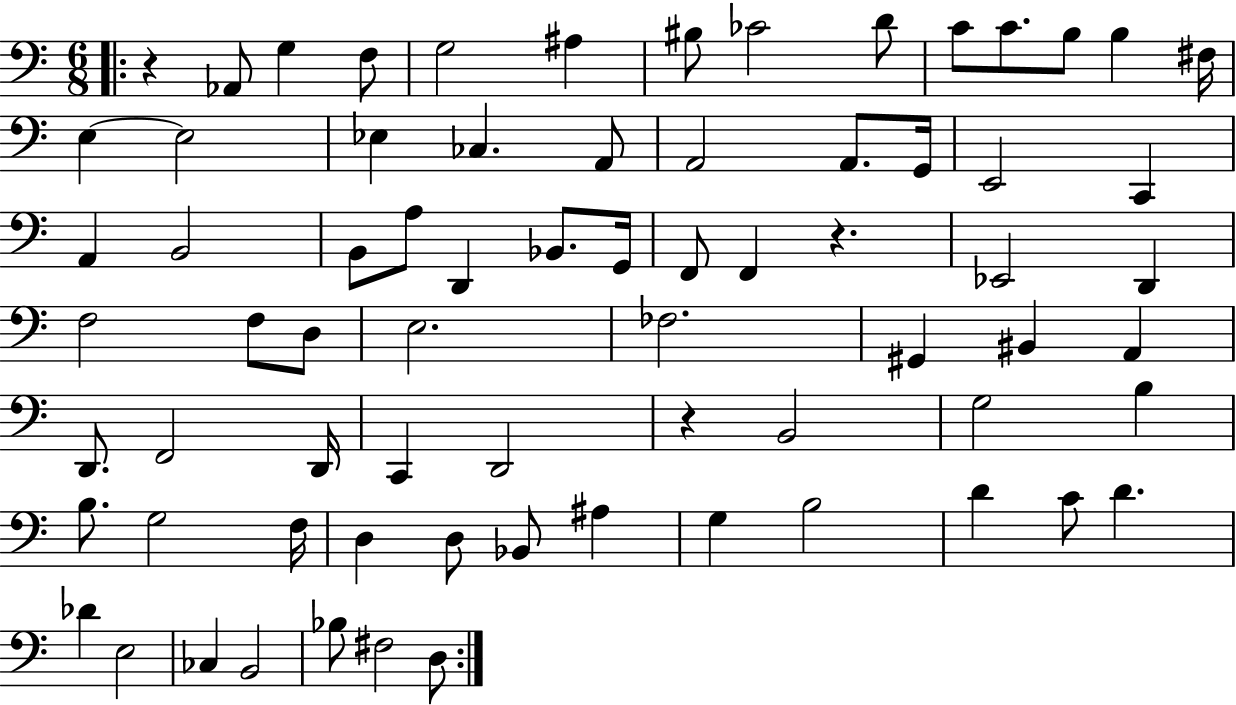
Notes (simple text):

R/q Ab2/e G3/q F3/e G3/h A#3/q B#3/e Cb4/h D4/e C4/e C4/e. B3/e B3/q F#3/s E3/q E3/h Eb3/q Cb3/q. A2/e A2/h A2/e. G2/s E2/h C2/q A2/q B2/h B2/e A3/e D2/q Bb2/e. G2/s F2/e F2/q R/q. Eb2/h D2/q F3/h F3/e D3/e E3/h. Fb3/h. G#2/q B#2/q A2/q D2/e. F2/h D2/s C2/q D2/h R/q B2/h G3/h B3/q B3/e. G3/h F3/s D3/q D3/e Bb2/e A#3/q G3/q B3/h D4/q C4/e D4/q. Db4/q E3/h Cb3/q B2/h Bb3/e F#3/h D3/e